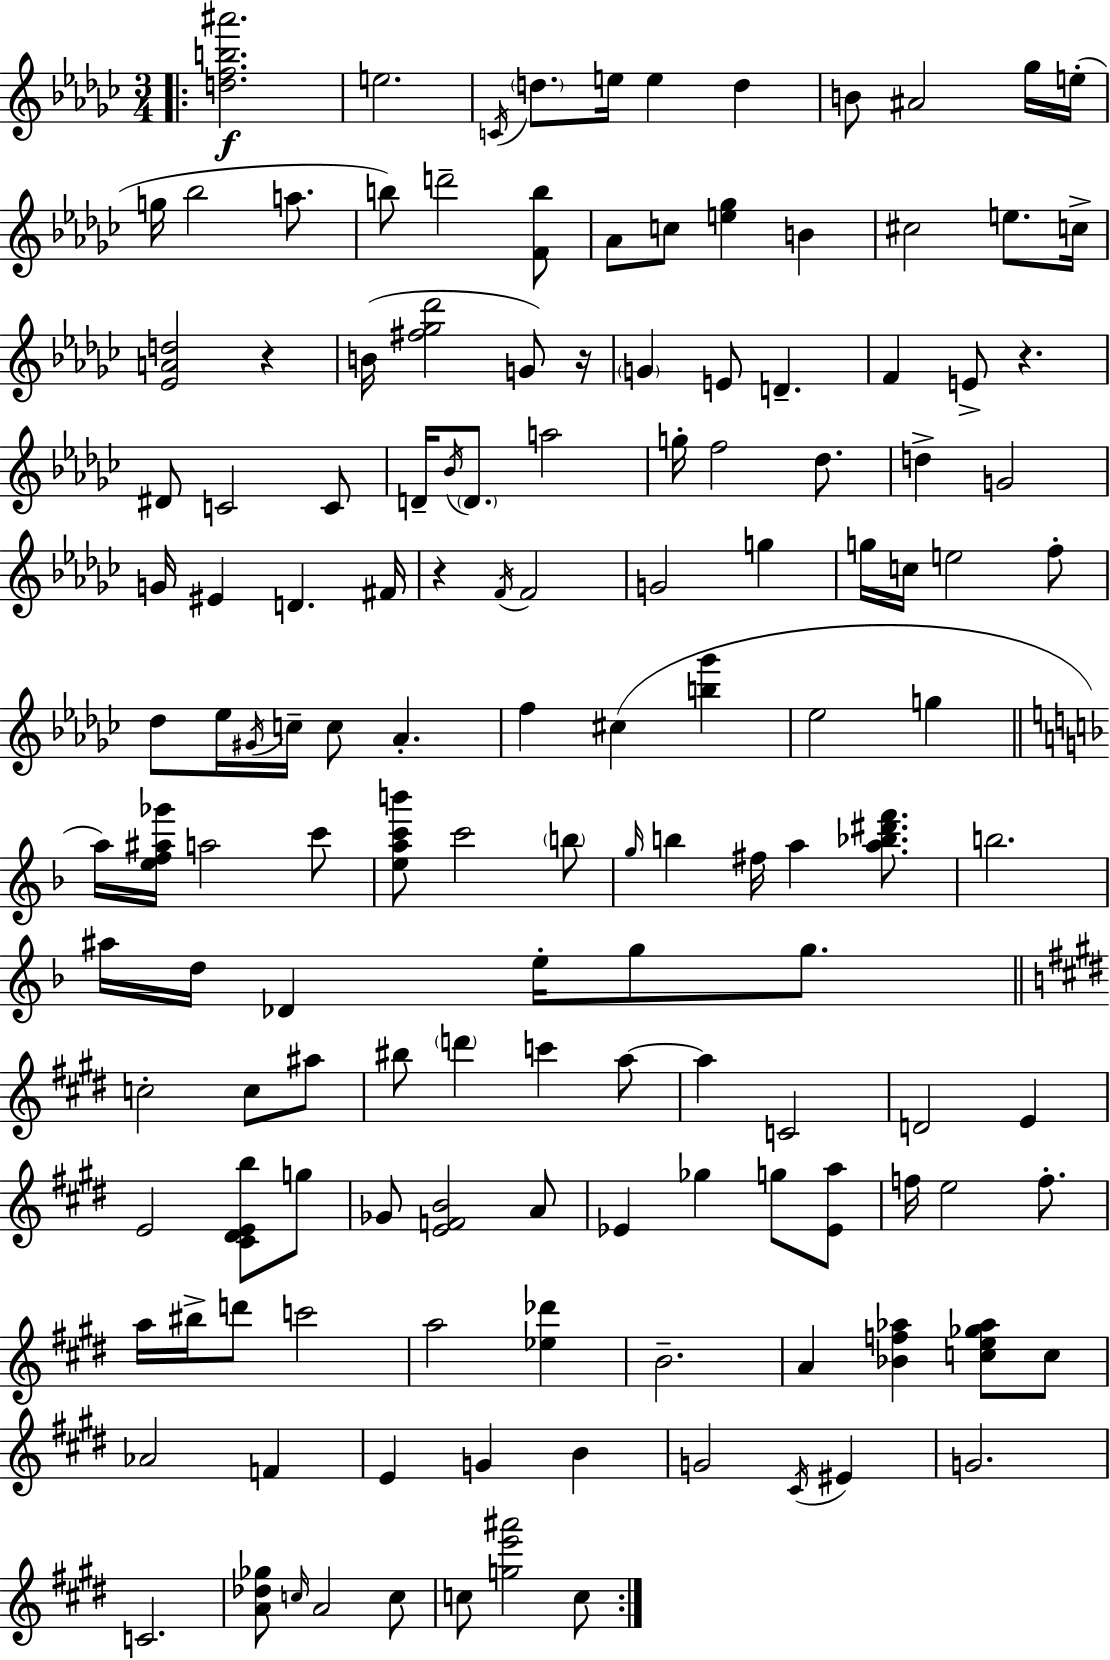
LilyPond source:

{
  \clef treble
  \numericTimeSignature
  \time 3/4
  \key ees \minor
  \repeat volta 2 { \bar ".|:" <d'' f'' b'' ais'''>2.\f | e''2. | \acciaccatura { c'16 } \parenthesize d''8. e''16 e''4 d''4 | b'8 ais'2 ges''16 e''16-.( | \break g''16 bes''2 a''8. | b''8) d'''2-- <f' b''>8 | aes'8 c''8 <e'' ges''>4 b'4 | cis''2 e''8. c''16-> | \break <ees' a' d''>2 r4 | b'16( <fis'' ges'' des'''>2 g'8) r16 | \parenthesize g'4 e'8 d'4.-- | f'4 e'8-> r4. | \break dis'8 c'2 c'8 | d'16-- \acciaccatura { bes'16 } \parenthesize d'8. a''2 | g''16-. f''2 des''8. | d''4-> g'2 | \break g'16 eis'4 d'4. fis'16 | r4 \acciaccatura { f'16 } f'2 | g'2 g''4 | g''16 c''16 e''2 f''8-. | \break des''8 ees''16 \acciaccatura { gis'16 } c''16-- c''8 aes'4.-. | f''4 cis''4( <b'' ges'''>4 | ees''2 g''4 | \bar "||" \break \key f \major a''16) <e'' f'' ais'' ges'''>16 a''2 c'''8 | <e'' a'' c''' b'''>8 c'''2 \parenthesize b''8 | \grace { g''16 } b''4 fis''16 a''4 <a'' bes'' dis''' f'''>8. | b''2. | \break ais''16 d''16 des'4 e''16-. g''8 g''8. | \bar "||" \break \key e \major c''2-. c''8 ais''8 | bis''8 \parenthesize d'''4 c'''4 a''8~ | a''4 c'2 | d'2 e'4 | \break e'2 <cis' dis' e' b''>8 g''8 | ges'8 <e' f' b'>2 a'8 | ees'4 ges''4 g''8 <ees' a''>8 | f''16 e''2 f''8.-. | \break a''16 bis''16-> d'''8 c'''2 | a''2 <ees'' des'''>4 | b'2.-- | a'4 <bes' f'' aes''>4 <c'' e'' ges'' aes''>8 c''8 | \break aes'2 f'4 | e'4 g'4 b'4 | g'2 \acciaccatura { cis'16 } eis'4 | g'2. | \break c'2. | <a' des'' ges''>8 \grace { c''16 } a'2 c''8 | c''8 <g'' e''' ais'''>2 c''8 | }
}